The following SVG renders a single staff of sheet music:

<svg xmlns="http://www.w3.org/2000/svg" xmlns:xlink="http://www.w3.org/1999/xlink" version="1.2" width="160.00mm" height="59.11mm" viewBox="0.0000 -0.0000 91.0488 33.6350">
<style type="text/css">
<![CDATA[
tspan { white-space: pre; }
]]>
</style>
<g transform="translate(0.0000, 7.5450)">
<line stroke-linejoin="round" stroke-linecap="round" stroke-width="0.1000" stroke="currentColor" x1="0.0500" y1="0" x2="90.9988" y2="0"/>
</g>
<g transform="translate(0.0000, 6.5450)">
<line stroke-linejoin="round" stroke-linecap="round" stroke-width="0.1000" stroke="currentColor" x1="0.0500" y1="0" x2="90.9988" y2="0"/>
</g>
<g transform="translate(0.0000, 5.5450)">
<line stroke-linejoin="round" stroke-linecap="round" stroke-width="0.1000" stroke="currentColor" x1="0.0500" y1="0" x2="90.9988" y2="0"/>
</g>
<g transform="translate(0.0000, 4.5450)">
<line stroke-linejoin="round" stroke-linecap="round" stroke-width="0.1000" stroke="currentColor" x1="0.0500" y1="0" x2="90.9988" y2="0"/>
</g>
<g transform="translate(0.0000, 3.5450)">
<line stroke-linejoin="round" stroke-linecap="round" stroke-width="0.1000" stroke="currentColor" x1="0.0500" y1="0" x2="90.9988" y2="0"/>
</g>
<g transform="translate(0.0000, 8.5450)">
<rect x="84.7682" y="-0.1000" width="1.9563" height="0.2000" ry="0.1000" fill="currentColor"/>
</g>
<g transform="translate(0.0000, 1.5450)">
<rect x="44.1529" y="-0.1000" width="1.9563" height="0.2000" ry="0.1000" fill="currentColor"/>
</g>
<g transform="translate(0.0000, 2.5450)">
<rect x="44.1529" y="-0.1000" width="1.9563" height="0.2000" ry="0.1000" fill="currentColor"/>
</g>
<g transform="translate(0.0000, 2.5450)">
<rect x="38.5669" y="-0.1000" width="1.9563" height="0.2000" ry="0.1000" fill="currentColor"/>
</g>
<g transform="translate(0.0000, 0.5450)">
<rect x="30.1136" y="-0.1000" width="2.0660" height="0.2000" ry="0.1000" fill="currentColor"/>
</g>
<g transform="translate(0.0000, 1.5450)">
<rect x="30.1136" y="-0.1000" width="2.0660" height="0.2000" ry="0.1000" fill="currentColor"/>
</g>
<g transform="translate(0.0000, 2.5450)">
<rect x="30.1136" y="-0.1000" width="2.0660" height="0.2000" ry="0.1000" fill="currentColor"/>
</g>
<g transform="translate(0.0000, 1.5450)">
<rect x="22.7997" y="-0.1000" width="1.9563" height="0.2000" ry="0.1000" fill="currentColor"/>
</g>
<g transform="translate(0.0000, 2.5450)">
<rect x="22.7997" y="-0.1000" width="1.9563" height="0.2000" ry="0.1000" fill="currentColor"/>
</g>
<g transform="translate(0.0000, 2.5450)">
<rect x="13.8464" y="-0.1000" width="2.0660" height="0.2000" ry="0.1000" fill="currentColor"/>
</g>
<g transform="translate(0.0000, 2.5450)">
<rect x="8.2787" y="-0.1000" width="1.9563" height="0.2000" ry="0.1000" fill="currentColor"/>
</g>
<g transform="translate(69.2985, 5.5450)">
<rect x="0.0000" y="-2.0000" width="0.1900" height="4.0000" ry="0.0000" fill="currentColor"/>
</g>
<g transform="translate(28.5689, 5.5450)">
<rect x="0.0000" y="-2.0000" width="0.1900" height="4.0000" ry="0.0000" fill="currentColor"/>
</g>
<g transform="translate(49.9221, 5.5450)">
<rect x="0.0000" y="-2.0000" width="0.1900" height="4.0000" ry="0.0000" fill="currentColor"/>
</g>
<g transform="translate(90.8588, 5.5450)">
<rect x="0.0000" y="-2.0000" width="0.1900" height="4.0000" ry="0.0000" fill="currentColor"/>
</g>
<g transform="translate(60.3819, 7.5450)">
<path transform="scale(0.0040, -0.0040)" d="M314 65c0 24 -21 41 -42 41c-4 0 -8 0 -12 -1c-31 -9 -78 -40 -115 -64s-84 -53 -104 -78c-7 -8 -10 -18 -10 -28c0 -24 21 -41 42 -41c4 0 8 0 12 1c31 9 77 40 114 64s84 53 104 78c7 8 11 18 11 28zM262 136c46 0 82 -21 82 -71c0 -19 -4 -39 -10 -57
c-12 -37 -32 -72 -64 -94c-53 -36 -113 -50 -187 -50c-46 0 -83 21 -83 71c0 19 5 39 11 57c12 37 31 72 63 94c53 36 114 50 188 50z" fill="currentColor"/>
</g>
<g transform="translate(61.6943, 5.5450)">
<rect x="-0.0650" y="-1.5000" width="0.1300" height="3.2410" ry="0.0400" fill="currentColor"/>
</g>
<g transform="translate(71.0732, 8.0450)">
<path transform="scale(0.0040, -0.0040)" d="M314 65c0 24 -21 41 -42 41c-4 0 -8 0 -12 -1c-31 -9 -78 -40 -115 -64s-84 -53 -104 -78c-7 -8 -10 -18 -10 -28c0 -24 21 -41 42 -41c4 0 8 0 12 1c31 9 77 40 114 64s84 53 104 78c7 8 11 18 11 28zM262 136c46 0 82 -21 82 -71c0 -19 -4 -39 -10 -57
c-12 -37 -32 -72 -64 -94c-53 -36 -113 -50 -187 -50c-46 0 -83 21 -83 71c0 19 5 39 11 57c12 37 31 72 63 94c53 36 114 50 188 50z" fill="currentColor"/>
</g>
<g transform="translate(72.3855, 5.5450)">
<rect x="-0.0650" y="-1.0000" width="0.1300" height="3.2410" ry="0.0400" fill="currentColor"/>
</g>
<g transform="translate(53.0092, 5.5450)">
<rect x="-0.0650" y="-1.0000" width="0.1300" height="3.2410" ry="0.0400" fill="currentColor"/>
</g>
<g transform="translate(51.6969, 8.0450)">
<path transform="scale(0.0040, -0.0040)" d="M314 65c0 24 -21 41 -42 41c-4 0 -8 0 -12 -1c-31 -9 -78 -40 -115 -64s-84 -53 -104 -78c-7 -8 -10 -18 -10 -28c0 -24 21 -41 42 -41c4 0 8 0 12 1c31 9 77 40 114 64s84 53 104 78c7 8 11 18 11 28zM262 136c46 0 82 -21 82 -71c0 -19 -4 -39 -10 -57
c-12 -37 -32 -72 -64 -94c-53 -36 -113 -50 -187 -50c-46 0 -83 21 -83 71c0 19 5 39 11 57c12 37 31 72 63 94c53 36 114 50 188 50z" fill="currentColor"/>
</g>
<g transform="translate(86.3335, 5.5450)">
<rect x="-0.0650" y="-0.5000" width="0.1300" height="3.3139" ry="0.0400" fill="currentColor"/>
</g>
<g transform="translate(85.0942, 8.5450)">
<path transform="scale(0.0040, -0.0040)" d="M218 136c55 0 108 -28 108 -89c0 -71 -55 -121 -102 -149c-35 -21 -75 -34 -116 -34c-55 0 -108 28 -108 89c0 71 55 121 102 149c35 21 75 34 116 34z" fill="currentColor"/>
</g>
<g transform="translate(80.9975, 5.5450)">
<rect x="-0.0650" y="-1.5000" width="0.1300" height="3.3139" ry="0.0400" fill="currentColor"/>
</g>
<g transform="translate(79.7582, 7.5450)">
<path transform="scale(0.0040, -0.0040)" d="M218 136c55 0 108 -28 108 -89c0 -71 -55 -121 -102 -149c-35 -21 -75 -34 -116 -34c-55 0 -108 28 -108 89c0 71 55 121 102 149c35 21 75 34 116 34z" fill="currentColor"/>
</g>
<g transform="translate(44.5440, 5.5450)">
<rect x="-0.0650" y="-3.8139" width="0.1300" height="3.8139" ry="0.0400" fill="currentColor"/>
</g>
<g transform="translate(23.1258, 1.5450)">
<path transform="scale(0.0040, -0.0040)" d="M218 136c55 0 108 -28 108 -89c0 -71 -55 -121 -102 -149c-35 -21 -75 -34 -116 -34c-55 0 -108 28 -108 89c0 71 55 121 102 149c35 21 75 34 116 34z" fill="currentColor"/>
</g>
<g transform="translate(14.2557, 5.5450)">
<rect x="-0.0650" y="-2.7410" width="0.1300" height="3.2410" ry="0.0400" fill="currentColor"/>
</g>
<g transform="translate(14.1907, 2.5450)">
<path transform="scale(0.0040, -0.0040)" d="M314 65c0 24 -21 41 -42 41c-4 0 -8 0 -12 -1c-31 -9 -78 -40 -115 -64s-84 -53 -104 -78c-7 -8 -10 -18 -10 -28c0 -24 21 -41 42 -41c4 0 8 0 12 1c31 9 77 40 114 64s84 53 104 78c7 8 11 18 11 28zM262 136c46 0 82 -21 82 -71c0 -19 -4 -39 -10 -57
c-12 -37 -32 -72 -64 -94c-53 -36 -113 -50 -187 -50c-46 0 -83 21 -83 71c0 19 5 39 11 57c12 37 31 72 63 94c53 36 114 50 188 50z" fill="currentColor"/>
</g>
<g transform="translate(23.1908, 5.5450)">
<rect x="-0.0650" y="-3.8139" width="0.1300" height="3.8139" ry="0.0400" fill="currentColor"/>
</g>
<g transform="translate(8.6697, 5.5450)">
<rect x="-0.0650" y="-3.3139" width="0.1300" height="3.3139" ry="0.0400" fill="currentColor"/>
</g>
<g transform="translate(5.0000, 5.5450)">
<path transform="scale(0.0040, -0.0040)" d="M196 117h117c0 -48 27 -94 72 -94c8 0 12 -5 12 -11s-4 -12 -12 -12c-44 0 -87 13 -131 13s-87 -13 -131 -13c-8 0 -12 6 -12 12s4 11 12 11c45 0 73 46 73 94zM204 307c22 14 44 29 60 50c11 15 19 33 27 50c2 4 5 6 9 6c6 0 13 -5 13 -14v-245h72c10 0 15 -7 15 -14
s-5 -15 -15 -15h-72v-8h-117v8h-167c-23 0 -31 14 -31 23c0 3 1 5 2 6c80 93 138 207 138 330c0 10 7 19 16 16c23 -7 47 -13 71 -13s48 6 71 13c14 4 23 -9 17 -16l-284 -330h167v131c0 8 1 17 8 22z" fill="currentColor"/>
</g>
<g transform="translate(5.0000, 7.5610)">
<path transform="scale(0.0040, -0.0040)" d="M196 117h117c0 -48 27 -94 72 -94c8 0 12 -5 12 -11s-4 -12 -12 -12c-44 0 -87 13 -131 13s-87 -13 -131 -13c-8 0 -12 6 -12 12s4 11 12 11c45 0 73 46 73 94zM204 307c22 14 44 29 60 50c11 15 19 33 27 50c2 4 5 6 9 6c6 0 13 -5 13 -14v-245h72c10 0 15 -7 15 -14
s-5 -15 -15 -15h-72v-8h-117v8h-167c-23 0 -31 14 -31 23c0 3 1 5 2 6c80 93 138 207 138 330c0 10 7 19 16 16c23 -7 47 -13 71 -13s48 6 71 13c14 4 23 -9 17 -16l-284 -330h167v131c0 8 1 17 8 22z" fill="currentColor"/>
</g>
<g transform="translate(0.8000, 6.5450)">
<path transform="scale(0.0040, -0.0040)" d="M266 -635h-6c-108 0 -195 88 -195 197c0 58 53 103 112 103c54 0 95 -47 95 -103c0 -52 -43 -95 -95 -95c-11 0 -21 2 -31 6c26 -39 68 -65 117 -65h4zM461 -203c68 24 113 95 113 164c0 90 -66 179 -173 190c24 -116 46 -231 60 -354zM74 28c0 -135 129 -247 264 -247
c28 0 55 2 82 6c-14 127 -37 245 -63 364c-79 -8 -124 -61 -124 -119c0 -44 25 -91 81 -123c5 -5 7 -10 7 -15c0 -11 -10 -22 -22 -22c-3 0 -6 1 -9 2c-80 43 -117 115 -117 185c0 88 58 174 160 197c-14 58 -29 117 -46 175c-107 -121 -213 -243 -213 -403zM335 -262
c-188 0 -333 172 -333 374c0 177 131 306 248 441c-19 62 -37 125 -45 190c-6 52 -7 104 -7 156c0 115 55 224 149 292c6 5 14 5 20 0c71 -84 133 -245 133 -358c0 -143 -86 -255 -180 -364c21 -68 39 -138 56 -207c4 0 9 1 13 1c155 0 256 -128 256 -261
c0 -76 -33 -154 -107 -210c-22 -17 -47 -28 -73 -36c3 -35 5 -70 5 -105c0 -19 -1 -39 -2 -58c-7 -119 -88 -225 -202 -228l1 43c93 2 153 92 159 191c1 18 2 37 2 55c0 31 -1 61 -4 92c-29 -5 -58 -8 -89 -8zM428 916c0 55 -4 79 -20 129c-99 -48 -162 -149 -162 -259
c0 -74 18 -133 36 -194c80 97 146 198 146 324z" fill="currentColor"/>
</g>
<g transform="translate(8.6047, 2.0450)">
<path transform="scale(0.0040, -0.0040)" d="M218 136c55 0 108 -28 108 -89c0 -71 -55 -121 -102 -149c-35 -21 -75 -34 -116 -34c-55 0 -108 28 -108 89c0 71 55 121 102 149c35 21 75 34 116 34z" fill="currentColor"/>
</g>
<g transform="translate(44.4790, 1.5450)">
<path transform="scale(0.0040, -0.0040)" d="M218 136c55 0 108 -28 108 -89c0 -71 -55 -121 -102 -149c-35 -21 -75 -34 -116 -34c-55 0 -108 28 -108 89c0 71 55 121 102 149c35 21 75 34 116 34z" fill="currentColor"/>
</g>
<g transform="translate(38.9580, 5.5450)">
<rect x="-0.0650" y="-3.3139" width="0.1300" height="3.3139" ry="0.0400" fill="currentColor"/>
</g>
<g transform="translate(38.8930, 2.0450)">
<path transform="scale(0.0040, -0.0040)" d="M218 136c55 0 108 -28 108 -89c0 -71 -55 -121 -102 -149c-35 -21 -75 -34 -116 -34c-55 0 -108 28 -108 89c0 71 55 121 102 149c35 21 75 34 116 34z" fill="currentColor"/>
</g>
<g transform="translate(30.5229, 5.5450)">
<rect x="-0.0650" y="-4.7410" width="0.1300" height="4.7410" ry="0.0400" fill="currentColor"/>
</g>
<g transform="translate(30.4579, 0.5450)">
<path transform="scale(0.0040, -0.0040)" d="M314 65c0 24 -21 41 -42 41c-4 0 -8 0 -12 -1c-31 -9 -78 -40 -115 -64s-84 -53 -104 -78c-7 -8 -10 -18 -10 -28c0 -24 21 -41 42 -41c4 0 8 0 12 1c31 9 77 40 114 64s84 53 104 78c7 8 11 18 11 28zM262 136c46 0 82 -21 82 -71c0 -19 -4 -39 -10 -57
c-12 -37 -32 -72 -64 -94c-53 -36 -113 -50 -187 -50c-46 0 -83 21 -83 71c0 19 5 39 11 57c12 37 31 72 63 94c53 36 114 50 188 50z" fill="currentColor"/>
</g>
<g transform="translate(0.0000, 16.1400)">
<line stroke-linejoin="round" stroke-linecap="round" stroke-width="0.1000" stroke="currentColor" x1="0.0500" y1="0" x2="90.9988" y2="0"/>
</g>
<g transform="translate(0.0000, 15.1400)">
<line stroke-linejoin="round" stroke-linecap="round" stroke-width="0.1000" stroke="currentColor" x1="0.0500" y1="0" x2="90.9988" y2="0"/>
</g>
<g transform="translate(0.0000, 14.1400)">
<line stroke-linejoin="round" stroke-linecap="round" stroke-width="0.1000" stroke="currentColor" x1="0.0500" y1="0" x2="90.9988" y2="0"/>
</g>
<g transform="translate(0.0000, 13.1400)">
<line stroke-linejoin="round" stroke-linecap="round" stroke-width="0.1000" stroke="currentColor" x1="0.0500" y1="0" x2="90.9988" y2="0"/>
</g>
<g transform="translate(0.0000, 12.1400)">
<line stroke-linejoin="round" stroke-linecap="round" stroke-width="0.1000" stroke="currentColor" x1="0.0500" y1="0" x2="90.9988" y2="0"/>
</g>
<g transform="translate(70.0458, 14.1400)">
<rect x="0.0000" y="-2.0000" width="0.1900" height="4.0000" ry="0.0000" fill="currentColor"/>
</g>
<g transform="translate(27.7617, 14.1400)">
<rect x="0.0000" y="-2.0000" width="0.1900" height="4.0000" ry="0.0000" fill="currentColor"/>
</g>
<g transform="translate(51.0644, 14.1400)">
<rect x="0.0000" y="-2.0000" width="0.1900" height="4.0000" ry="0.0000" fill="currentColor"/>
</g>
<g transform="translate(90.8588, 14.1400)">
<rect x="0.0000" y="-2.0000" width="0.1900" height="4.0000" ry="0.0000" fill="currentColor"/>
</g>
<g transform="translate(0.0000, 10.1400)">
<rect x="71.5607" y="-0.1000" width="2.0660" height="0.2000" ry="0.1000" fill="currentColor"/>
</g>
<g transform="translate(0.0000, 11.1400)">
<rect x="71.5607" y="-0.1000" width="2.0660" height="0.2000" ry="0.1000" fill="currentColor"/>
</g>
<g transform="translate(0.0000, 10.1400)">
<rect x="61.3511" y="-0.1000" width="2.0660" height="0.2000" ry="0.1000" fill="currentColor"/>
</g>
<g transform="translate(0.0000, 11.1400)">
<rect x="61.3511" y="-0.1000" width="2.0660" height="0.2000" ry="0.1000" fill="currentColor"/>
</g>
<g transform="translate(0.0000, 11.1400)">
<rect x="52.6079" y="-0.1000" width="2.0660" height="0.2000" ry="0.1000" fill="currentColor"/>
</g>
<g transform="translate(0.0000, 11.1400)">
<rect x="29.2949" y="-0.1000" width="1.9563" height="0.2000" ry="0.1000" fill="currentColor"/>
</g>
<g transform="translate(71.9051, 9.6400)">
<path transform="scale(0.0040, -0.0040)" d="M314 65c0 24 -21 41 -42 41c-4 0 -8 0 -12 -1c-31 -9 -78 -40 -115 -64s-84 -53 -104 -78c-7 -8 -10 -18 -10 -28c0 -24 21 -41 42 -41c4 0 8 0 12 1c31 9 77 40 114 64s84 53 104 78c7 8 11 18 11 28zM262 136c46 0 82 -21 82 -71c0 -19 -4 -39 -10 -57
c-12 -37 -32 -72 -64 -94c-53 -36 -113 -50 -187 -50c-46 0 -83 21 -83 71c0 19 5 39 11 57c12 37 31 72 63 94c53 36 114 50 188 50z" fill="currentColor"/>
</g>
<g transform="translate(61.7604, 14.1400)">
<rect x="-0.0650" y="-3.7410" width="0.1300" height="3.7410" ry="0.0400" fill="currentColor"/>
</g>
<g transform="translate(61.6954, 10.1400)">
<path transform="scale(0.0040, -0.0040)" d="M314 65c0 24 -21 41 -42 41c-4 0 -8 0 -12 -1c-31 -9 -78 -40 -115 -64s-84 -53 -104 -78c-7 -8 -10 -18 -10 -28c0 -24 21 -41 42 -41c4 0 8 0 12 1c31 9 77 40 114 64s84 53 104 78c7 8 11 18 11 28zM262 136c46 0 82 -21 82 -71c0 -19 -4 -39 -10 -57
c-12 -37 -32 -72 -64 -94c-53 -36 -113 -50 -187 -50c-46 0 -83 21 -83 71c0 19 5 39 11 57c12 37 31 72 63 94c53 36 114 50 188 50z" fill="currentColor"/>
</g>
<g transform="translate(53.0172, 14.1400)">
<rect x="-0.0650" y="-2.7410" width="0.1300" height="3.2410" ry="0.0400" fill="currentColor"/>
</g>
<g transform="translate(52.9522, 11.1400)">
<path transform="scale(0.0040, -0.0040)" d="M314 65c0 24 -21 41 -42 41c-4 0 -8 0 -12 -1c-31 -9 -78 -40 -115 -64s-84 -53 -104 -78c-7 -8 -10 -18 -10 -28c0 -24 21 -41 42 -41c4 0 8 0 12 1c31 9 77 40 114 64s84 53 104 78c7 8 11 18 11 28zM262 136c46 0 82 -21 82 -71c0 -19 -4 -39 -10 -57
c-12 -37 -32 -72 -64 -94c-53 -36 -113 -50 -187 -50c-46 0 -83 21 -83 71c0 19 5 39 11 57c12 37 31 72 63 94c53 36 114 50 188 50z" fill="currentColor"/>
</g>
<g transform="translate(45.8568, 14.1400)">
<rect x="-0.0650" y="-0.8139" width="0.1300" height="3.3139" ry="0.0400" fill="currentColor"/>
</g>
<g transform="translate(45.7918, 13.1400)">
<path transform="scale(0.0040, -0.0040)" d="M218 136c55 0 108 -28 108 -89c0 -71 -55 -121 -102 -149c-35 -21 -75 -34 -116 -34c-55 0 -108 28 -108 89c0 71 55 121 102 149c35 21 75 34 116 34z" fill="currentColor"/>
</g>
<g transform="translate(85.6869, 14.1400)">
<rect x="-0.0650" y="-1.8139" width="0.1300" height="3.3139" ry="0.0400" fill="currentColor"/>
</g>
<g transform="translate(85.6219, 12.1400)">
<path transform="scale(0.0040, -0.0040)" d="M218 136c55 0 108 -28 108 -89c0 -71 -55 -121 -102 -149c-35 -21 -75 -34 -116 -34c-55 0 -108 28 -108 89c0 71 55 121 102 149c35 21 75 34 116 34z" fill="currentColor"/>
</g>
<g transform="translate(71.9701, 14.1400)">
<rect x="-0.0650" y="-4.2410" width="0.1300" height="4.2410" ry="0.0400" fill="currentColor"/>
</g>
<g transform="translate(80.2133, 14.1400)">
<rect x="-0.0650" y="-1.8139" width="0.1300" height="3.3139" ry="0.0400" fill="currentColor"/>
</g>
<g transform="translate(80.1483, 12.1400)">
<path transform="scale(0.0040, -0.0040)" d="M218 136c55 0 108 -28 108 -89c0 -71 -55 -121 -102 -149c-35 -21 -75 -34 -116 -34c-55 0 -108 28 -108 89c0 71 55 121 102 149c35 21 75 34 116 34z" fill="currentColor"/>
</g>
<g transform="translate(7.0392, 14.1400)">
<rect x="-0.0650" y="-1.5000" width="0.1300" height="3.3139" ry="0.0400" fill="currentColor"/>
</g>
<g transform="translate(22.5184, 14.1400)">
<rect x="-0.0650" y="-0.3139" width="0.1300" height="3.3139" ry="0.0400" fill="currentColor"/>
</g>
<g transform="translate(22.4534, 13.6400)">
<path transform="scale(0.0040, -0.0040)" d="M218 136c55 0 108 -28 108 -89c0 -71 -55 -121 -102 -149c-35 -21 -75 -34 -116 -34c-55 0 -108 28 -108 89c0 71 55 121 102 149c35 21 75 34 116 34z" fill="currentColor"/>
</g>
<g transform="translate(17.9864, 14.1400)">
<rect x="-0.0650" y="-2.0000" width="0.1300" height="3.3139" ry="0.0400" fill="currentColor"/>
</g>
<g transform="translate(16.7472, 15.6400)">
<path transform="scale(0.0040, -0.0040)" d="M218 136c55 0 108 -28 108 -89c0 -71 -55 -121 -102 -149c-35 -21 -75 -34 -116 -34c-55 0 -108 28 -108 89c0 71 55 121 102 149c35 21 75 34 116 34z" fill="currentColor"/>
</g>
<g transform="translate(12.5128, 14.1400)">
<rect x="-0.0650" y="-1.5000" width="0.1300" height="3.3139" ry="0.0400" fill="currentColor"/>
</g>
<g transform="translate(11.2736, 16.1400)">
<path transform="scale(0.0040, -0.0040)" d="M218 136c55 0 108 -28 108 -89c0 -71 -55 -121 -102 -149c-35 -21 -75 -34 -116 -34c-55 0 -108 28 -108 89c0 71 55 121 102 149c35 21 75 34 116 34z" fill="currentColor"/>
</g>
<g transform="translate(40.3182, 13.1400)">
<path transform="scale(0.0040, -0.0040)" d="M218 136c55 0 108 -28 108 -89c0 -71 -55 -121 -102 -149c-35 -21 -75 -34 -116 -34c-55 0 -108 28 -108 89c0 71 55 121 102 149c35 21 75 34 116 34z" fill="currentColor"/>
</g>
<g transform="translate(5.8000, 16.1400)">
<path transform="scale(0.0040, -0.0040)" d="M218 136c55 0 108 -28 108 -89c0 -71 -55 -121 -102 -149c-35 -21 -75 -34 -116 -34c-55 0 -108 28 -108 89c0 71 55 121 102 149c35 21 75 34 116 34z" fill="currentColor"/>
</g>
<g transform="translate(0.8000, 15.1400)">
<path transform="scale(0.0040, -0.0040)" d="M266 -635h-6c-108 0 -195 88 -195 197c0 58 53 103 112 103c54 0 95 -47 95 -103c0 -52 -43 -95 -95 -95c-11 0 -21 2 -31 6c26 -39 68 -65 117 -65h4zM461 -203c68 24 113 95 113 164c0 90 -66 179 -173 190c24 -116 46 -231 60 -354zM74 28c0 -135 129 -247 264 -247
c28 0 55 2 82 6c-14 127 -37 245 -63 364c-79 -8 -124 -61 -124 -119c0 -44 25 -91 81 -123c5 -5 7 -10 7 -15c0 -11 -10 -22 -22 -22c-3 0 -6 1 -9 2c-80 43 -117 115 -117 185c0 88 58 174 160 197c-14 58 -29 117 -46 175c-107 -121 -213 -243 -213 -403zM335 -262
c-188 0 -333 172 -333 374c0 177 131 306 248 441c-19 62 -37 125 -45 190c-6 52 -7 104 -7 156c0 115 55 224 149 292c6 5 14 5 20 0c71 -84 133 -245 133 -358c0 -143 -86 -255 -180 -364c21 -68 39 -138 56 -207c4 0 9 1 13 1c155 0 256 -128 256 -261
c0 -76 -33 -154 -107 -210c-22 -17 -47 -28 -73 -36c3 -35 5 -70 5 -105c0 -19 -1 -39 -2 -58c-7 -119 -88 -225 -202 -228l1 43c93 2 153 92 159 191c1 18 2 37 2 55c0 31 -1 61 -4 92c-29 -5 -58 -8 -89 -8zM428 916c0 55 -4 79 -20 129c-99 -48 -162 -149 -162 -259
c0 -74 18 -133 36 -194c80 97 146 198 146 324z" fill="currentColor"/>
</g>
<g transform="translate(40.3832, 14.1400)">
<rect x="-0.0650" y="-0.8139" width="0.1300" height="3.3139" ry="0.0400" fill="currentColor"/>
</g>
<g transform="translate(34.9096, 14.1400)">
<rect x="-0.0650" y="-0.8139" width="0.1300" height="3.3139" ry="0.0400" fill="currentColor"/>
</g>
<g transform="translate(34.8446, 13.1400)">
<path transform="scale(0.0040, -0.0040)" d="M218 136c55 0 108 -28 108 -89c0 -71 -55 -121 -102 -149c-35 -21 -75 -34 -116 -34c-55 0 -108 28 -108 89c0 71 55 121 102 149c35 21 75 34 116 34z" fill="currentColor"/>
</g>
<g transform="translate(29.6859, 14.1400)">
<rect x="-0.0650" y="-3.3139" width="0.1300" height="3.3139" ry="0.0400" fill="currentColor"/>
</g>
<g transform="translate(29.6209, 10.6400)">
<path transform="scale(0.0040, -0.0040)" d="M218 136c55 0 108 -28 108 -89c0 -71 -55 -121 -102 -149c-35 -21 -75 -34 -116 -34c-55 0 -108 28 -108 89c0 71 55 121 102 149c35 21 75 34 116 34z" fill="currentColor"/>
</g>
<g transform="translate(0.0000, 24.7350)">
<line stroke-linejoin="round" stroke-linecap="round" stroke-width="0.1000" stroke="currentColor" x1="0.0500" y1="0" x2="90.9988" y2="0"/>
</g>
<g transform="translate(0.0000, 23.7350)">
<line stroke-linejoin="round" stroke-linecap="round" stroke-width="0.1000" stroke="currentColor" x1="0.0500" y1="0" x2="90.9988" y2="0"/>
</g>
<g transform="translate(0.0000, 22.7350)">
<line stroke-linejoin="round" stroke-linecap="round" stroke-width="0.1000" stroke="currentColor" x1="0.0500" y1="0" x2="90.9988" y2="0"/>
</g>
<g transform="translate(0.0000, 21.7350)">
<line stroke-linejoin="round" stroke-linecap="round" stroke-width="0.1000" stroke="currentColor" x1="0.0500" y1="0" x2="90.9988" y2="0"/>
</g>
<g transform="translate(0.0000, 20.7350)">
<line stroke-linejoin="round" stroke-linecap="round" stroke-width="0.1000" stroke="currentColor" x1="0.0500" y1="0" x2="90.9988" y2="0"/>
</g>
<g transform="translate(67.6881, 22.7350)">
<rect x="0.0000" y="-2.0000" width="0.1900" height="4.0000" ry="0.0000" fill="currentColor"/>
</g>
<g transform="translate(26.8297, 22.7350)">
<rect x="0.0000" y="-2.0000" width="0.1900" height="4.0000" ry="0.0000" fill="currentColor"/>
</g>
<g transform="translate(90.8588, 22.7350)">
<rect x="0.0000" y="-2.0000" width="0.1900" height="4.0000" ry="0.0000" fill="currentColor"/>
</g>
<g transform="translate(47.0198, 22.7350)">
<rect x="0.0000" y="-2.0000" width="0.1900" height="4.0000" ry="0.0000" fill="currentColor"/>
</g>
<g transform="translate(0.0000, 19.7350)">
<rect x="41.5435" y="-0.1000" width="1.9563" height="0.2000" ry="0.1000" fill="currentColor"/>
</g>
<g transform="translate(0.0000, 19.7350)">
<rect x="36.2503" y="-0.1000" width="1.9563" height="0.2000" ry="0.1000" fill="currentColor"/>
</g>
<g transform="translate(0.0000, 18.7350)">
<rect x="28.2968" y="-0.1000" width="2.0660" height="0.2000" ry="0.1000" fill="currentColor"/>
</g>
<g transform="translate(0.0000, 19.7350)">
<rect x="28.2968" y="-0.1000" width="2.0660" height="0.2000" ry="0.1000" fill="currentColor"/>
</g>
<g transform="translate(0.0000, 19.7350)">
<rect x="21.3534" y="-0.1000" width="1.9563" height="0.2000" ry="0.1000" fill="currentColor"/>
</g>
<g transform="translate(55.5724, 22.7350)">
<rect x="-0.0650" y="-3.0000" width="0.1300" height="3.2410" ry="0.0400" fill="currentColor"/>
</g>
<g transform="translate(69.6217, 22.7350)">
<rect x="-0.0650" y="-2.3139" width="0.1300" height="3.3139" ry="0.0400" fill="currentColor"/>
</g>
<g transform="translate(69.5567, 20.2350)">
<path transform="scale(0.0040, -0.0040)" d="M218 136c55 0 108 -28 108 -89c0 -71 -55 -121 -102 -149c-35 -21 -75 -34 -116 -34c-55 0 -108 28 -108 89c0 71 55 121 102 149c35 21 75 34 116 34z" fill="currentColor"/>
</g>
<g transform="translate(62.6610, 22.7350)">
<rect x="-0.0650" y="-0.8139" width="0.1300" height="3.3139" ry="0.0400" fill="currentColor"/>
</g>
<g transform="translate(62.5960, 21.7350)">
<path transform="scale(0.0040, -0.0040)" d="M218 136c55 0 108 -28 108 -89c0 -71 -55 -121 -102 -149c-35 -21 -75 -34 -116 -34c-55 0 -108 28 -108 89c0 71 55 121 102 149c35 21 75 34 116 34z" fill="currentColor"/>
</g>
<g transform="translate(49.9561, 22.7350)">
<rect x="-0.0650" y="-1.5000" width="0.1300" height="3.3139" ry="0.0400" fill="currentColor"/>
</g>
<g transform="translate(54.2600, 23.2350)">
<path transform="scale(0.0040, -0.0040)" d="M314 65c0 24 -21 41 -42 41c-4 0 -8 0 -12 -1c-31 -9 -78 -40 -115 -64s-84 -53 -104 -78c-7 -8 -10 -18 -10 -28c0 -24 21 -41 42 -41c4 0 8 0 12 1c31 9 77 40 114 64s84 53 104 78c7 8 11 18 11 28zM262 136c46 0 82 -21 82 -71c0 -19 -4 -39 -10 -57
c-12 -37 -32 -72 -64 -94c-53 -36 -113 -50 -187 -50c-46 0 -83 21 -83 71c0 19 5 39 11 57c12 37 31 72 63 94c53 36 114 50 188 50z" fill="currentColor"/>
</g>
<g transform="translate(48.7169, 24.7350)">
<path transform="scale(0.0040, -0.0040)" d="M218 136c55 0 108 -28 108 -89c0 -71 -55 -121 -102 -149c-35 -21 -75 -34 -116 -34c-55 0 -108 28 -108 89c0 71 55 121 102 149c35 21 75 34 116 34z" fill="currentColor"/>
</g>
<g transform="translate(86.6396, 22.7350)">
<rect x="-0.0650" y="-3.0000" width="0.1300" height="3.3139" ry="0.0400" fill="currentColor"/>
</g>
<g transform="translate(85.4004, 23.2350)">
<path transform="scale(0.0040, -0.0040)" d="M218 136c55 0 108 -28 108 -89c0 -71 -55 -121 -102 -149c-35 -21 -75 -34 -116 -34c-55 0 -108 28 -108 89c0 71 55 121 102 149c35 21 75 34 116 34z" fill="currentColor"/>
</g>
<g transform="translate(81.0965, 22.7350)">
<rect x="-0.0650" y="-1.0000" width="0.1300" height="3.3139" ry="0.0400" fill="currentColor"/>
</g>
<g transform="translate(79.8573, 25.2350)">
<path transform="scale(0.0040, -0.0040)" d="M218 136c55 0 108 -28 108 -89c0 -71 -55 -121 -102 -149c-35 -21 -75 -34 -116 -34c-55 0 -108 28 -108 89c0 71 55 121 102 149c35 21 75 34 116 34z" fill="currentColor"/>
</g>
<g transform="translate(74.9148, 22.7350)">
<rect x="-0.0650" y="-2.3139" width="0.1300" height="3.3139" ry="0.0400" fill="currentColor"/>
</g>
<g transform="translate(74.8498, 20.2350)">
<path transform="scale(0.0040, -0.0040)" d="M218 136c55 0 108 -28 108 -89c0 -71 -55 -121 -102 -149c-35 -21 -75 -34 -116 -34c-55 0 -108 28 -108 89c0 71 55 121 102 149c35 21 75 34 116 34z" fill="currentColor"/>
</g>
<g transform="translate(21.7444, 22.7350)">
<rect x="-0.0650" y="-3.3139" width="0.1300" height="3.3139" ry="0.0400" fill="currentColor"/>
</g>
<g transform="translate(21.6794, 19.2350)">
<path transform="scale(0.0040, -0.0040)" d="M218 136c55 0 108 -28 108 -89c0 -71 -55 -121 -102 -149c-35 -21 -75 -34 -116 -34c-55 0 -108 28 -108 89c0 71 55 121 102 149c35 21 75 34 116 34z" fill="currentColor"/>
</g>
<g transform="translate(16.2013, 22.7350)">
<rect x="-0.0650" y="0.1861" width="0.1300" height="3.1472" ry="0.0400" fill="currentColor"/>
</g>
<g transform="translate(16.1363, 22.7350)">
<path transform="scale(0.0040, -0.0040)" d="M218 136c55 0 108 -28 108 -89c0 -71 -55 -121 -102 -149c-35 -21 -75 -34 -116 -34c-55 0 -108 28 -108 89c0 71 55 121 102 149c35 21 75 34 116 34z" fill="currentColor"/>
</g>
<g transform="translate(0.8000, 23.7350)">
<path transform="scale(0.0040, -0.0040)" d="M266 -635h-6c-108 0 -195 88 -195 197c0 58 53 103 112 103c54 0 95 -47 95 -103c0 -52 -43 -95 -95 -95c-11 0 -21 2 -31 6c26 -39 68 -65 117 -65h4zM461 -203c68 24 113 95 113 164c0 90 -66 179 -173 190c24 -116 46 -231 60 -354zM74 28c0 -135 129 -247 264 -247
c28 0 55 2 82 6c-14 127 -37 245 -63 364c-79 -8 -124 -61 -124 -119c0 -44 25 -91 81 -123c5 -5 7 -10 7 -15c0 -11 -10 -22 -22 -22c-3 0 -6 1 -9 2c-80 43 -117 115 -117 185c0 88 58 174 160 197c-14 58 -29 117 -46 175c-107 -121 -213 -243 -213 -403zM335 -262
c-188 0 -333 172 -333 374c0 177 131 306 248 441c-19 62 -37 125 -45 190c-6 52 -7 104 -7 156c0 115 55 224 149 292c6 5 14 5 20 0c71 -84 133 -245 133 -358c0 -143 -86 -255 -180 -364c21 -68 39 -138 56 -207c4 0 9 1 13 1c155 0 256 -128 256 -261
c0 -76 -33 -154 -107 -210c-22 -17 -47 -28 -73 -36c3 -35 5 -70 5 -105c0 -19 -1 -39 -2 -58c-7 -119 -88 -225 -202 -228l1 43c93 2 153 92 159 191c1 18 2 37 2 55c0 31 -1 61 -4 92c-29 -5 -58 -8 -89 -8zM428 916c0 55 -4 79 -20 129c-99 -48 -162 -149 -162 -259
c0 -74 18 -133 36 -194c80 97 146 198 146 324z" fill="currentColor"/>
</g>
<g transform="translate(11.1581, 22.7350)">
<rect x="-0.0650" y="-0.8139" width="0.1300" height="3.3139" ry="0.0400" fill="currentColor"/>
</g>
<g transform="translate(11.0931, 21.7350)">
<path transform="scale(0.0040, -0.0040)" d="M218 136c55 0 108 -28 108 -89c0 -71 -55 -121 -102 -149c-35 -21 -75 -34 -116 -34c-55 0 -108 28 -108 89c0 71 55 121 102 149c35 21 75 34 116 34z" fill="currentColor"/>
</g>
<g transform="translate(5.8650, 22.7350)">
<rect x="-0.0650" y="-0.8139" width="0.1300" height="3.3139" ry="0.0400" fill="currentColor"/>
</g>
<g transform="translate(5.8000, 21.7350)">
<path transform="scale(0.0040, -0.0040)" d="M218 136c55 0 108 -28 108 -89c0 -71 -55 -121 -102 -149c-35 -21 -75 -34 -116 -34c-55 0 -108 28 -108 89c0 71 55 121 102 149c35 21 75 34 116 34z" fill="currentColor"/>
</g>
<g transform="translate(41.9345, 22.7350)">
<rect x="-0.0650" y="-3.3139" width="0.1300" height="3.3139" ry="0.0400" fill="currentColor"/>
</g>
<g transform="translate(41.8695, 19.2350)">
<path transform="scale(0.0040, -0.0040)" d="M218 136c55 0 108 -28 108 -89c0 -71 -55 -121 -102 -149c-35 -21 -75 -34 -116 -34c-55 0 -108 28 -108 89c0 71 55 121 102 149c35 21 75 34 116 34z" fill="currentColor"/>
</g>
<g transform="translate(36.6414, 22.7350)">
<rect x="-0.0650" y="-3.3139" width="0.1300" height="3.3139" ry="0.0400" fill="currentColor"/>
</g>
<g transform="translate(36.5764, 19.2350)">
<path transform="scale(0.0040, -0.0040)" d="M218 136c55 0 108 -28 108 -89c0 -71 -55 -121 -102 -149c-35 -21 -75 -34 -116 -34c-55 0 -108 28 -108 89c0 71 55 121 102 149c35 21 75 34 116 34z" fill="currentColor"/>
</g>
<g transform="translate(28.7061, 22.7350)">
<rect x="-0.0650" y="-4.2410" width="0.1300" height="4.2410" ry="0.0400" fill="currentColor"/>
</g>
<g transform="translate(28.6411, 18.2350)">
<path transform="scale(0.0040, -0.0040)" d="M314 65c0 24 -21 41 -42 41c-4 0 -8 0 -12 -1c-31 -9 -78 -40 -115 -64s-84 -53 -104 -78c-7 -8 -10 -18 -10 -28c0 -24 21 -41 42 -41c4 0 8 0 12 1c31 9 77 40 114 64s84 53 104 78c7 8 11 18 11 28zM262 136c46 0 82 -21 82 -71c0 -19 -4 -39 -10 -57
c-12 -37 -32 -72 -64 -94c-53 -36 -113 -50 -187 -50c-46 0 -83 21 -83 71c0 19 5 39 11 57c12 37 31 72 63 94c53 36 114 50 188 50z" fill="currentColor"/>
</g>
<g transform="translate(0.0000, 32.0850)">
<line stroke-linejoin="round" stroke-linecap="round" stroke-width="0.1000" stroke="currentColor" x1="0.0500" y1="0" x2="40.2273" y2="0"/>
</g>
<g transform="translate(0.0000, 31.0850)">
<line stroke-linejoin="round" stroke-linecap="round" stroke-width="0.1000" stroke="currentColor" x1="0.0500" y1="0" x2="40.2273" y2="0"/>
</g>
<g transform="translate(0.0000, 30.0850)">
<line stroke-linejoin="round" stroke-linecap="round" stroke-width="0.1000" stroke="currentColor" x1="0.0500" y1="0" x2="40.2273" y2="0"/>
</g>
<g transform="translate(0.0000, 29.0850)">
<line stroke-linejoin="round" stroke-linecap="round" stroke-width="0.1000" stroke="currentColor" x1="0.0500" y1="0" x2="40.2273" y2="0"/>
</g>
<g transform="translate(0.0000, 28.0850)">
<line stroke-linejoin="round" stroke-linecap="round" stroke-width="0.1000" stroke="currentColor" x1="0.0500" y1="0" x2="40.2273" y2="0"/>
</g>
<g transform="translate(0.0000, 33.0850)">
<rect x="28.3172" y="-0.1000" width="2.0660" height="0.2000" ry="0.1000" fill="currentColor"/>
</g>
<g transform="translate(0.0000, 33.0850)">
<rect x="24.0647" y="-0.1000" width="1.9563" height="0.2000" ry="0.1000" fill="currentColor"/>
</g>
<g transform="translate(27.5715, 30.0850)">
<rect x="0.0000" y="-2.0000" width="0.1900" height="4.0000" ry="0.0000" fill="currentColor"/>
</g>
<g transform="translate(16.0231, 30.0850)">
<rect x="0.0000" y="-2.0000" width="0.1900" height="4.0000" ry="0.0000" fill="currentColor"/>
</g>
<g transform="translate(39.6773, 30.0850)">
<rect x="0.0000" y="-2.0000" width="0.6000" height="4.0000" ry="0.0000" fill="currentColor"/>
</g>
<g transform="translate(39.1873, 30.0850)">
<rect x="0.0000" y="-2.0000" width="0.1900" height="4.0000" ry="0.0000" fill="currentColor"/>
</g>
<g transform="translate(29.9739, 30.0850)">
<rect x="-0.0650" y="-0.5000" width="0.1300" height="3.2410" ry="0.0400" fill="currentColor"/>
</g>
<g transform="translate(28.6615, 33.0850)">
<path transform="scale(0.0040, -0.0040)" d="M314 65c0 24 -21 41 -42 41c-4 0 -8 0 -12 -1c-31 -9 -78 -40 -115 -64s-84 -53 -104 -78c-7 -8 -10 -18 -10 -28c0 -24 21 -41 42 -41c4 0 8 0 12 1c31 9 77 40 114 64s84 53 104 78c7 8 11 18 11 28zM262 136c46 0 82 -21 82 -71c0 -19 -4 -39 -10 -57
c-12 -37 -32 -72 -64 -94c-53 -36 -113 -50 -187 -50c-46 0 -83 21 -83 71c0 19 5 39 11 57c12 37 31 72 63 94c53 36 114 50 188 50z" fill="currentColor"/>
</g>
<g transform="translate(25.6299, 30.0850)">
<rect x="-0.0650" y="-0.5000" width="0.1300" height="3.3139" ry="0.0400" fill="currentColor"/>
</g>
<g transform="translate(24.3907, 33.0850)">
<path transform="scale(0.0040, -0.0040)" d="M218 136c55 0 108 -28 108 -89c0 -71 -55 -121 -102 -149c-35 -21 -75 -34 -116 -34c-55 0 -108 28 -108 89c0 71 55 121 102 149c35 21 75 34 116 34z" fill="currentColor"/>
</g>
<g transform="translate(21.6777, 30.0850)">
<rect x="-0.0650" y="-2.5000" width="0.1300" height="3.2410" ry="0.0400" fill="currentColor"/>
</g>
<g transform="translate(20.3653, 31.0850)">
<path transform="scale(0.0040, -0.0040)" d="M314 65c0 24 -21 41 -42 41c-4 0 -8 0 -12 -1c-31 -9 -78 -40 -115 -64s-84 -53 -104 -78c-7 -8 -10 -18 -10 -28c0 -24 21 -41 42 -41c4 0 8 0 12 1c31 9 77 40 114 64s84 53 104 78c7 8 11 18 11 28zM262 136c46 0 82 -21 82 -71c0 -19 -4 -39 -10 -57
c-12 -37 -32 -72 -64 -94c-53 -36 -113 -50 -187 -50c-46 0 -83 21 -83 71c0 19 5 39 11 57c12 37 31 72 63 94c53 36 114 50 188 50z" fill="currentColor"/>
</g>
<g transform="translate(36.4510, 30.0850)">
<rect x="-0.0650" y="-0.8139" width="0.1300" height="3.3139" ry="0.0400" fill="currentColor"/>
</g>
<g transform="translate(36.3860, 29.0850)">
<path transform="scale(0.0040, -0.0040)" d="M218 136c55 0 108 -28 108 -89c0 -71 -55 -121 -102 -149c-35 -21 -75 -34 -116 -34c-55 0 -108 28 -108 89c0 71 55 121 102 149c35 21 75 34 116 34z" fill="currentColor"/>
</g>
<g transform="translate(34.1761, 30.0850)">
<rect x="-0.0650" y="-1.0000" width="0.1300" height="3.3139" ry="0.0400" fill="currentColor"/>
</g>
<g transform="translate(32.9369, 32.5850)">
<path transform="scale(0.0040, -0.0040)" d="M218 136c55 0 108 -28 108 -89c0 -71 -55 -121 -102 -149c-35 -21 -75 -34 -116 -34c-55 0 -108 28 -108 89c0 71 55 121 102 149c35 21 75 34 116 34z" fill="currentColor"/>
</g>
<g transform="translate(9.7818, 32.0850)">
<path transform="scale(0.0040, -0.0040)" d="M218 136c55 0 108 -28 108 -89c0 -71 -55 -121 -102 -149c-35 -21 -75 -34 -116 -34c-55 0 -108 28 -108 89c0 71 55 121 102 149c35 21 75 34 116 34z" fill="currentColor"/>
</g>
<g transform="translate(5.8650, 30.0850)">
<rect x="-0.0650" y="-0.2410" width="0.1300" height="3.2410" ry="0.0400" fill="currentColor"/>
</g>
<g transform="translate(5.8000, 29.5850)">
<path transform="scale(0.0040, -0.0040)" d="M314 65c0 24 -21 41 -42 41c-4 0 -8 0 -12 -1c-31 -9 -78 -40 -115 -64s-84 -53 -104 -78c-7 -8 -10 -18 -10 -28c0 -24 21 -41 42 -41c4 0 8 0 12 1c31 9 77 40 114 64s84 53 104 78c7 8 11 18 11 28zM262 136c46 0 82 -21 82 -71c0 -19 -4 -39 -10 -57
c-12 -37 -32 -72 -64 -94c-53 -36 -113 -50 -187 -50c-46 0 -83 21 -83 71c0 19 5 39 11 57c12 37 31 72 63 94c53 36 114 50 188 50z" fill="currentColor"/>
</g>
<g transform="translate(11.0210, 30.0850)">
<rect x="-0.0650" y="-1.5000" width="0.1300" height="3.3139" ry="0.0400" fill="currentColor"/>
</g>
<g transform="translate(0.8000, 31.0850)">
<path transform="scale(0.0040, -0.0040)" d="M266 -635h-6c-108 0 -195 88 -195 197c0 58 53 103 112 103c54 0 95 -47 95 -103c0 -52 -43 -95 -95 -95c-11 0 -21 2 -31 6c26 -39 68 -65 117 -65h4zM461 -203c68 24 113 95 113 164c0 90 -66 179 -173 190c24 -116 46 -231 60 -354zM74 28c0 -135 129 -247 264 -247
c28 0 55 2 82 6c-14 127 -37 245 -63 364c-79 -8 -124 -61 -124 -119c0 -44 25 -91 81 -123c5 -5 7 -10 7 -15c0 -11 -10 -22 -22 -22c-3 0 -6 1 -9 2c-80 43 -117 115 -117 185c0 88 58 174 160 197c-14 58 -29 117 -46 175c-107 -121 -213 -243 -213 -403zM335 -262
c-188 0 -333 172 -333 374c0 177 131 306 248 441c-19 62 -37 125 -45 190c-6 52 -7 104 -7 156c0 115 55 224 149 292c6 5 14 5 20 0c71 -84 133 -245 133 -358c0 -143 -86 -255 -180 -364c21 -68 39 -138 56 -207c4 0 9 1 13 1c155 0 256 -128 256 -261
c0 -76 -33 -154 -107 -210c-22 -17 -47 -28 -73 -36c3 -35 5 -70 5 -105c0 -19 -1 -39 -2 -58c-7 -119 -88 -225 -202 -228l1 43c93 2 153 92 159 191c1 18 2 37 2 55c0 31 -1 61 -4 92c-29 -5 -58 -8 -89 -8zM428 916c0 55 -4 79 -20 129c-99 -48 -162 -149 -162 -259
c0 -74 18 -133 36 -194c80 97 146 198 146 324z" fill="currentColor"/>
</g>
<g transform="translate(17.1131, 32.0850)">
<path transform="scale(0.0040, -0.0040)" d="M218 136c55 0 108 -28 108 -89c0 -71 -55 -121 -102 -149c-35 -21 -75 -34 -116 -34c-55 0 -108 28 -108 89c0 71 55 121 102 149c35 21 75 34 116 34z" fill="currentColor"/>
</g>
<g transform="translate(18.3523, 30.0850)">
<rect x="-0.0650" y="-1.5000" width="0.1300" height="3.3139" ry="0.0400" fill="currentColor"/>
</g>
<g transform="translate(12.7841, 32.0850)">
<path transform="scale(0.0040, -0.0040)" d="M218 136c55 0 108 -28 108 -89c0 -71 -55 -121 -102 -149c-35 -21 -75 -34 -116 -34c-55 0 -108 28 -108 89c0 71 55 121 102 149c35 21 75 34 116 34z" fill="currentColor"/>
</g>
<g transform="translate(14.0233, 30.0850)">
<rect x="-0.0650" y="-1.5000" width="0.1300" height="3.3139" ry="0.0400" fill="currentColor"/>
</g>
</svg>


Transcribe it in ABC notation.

X:1
T:
M:4/4
L:1/8
K:C
b2 a4 c'2 | e'4 b2 c'2 | D4 E4 | D4 E2 C2 |
E2 E2 F2 c2 | b2 d2 d2 d2 | a4 c'4 | d'4 f2 f2 |
d2 d2 B2 b2 | d'4 b2 b2 | E2 A4 d2 | g2 g2 D2 A2 |
c4 E2 E2 | E2 G4 C2 | C4 D2 d2 |]